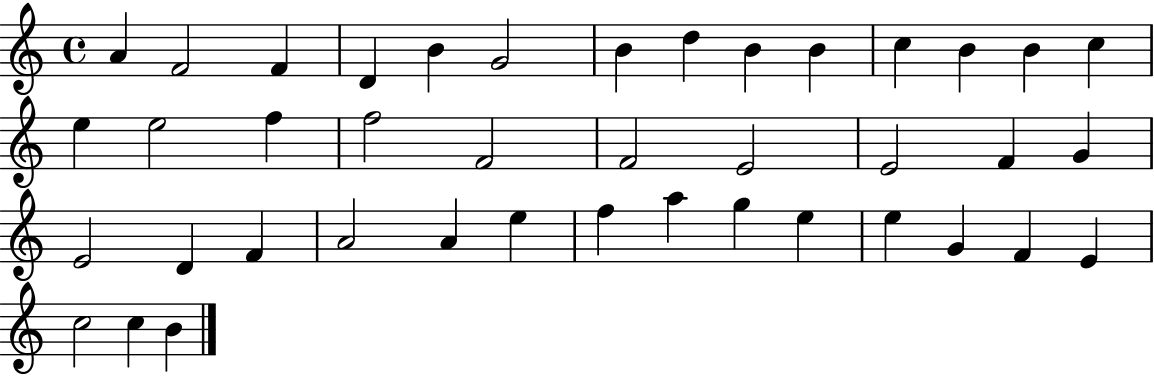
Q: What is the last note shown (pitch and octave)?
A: B4